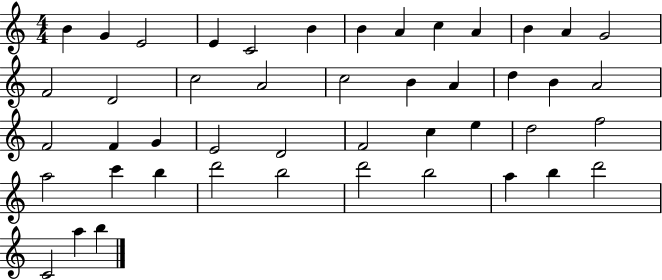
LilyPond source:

{
  \clef treble
  \numericTimeSignature
  \time 4/4
  \key c \major
  b'4 g'4 e'2 | e'4 c'2 b'4 | b'4 a'4 c''4 a'4 | b'4 a'4 g'2 | \break f'2 d'2 | c''2 a'2 | c''2 b'4 a'4 | d''4 b'4 a'2 | \break f'2 f'4 g'4 | e'2 d'2 | f'2 c''4 e''4 | d''2 f''2 | \break a''2 c'''4 b''4 | d'''2 b''2 | d'''2 b''2 | a''4 b''4 d'''2 | \break c'2 a''4 b''4 | \bar "|."
}